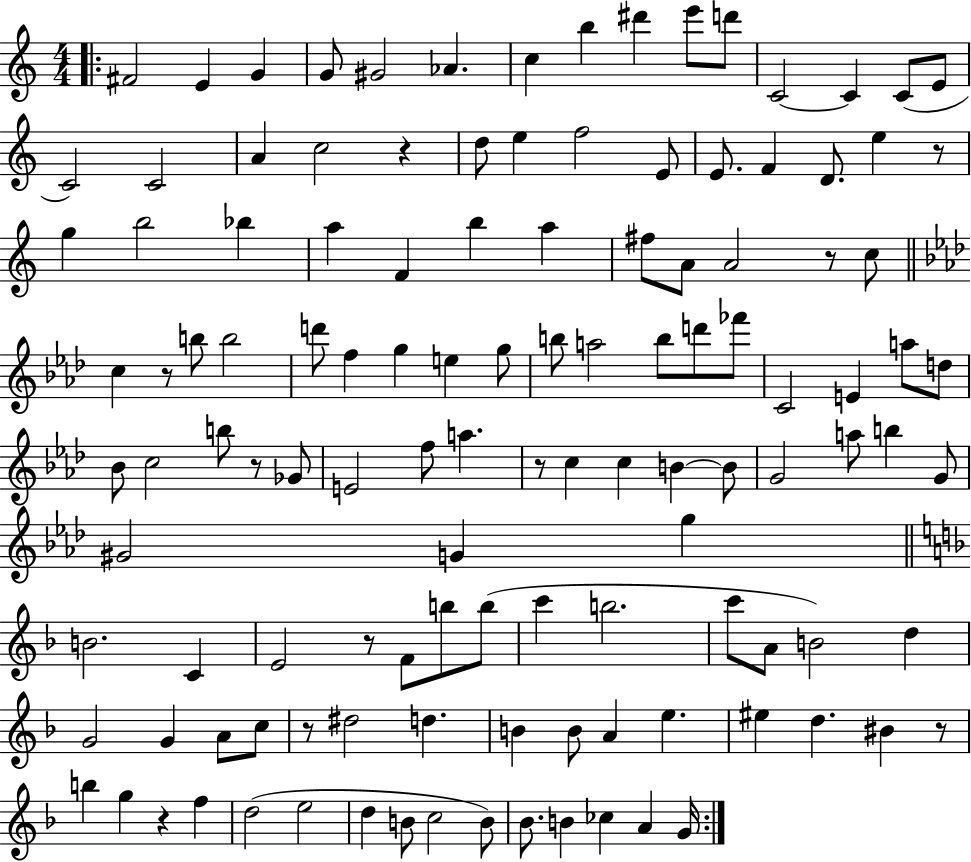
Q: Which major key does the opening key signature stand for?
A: C major